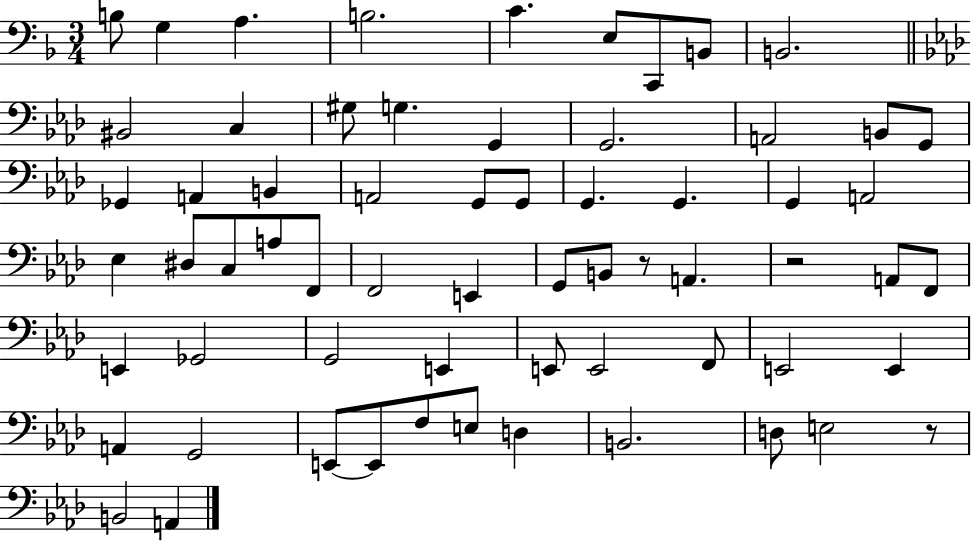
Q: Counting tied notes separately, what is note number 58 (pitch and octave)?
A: D3